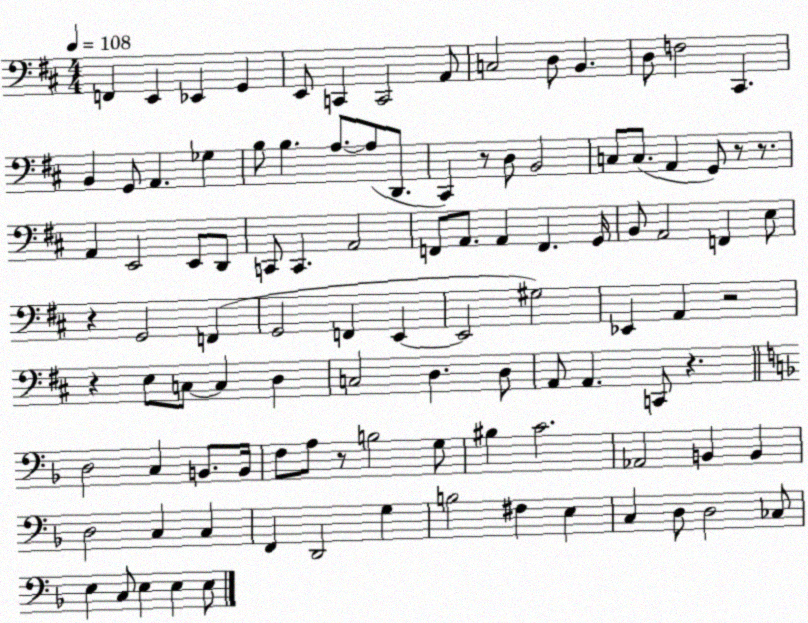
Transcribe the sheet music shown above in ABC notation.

X:1
T:
M:4/4
L:1/8
Q:1/4=108
K:D clef=bass
=F,,2 E,,2 _E,,2 G,,2 | E,, =C,,2 =C,,4 A,, | =C,4 D, B,,3 | D, =F,4 C,,3 |
B,,2 G,, A,,3 _G,2 | B, B,3 A,3/2- (A, D,,3/2 | C,,2) z D, B,,4 | =C, (=C,3/2 A,,2 G,,) z z3/2 |
A,,2 E,,4 E,, D,, | =C,, =C,,3 A,,4 | =F,, A,,3/2 A,,2 =F,,3 G,,/2 | B,, A,,4 =F,,2 E, |
z2 G,,4 (=F,,2 | G,,4 =F,,2 E,,2- | E,,4 ^G,4) | _E,,2 A,,2 z4 |
z2 E, =C,- =C,2 D,2 | =C,4 D,3 D, | A,, A,,3 =C,, z3 ||
K:F clef=bass
D,4 C,2 =B,,3/2 =B,,/2 | F, A, z =B,4 G, | ^B,2 C6 | _A,,4 =B,,2 =B,,2 |
D,4 C,2 C,2 | F,,2 D,,4 G,2 | =B,4 ^F,2 E,2 | C,2 D, D,4 _C, |
E,2 C, E,2 E,2 E, |]